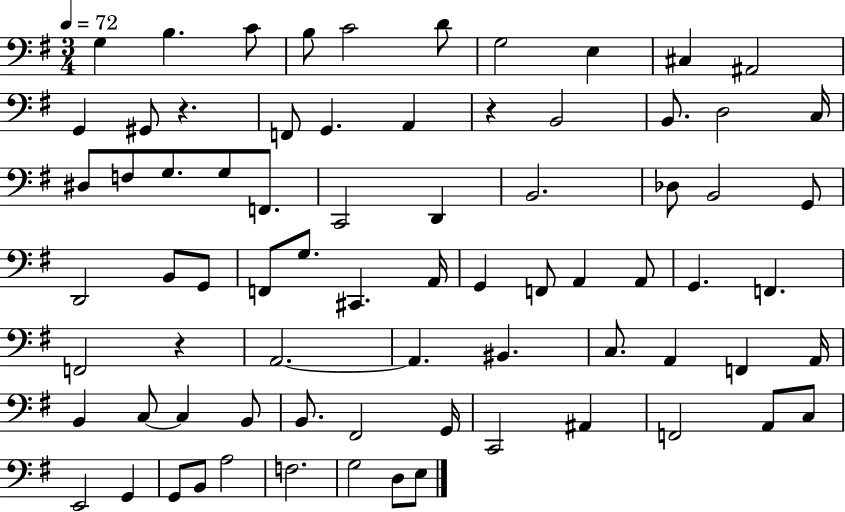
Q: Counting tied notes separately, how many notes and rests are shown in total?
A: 75